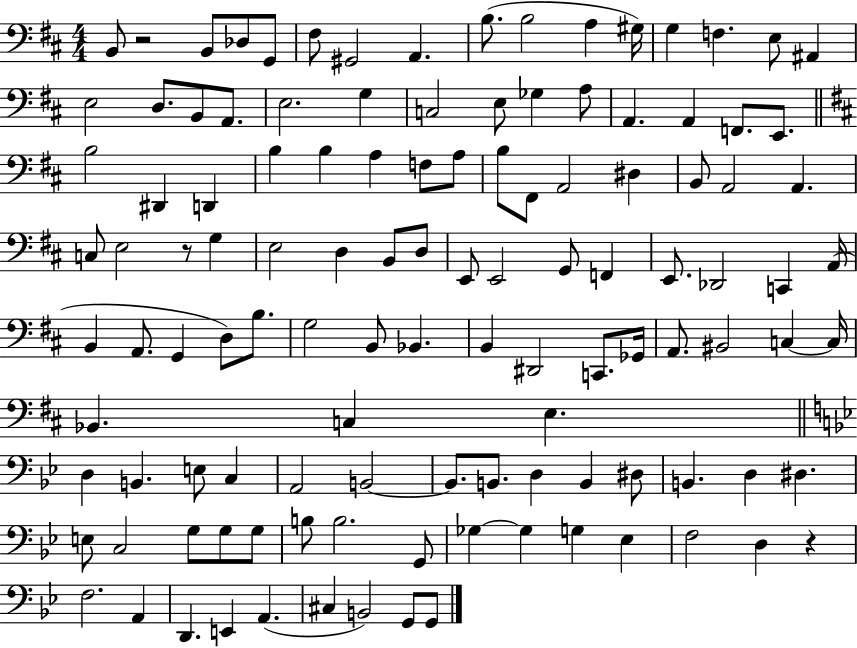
{
  \clef bass
  \numericTimeSignature
  \time 4/4
  \key d \major
  b,8 r2 b,8 des8 g,8 | fis8 gis,2 a,4. | b8.( b2 a4 gis16) | g4 f4. e8 ais,4 | \break e2 d8. b,8 a,8. | e2. g4 | c2 e8 ges4 a8 | a,4. a,4 f,8. e,8. | \break \bar "||" \break \key b \minor b2 dis,4 d,4 | b4 b4 a4 f8 a8 | b8 fis,8 a,2 dis4 | b,8 a,2 a,4. | \break c8 e2 r8 g4 | e2 d4 b,8 d8 | e,8 e,2 g,8 f,4 | e,8. des,2 c,4 a,16( | \break b,4 a,8. g,4 d8) b8. | g2 b,8 bes,4. | b,4 dis,2 c,8. ges,16 | a,8. bis,2 c4~ c16 | \break bes,4. c4 e4. | \bar "||" \break \key bes \major d4 b,4. e8 c4 | a,2 b,2~ | b,8. b,8. d4 b,4 dis8 | b,4. d4 dis4. | \break e8 c2 g8 g8 g8 | b8 b2. g,8 | ges4~ ges4 g4 ees4 | f2 d4 r4 | \break f2. a,4 | d,4. e,4 a,4.( | cis4 b,2) g,8 g,8 | \bar "|."
}